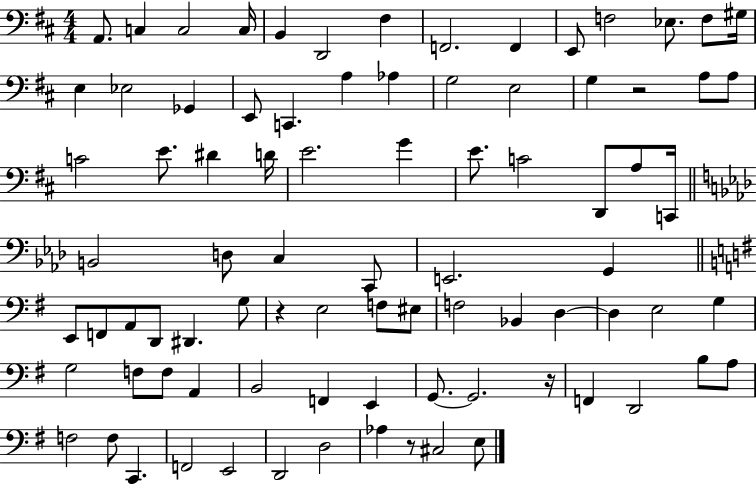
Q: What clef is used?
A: bass